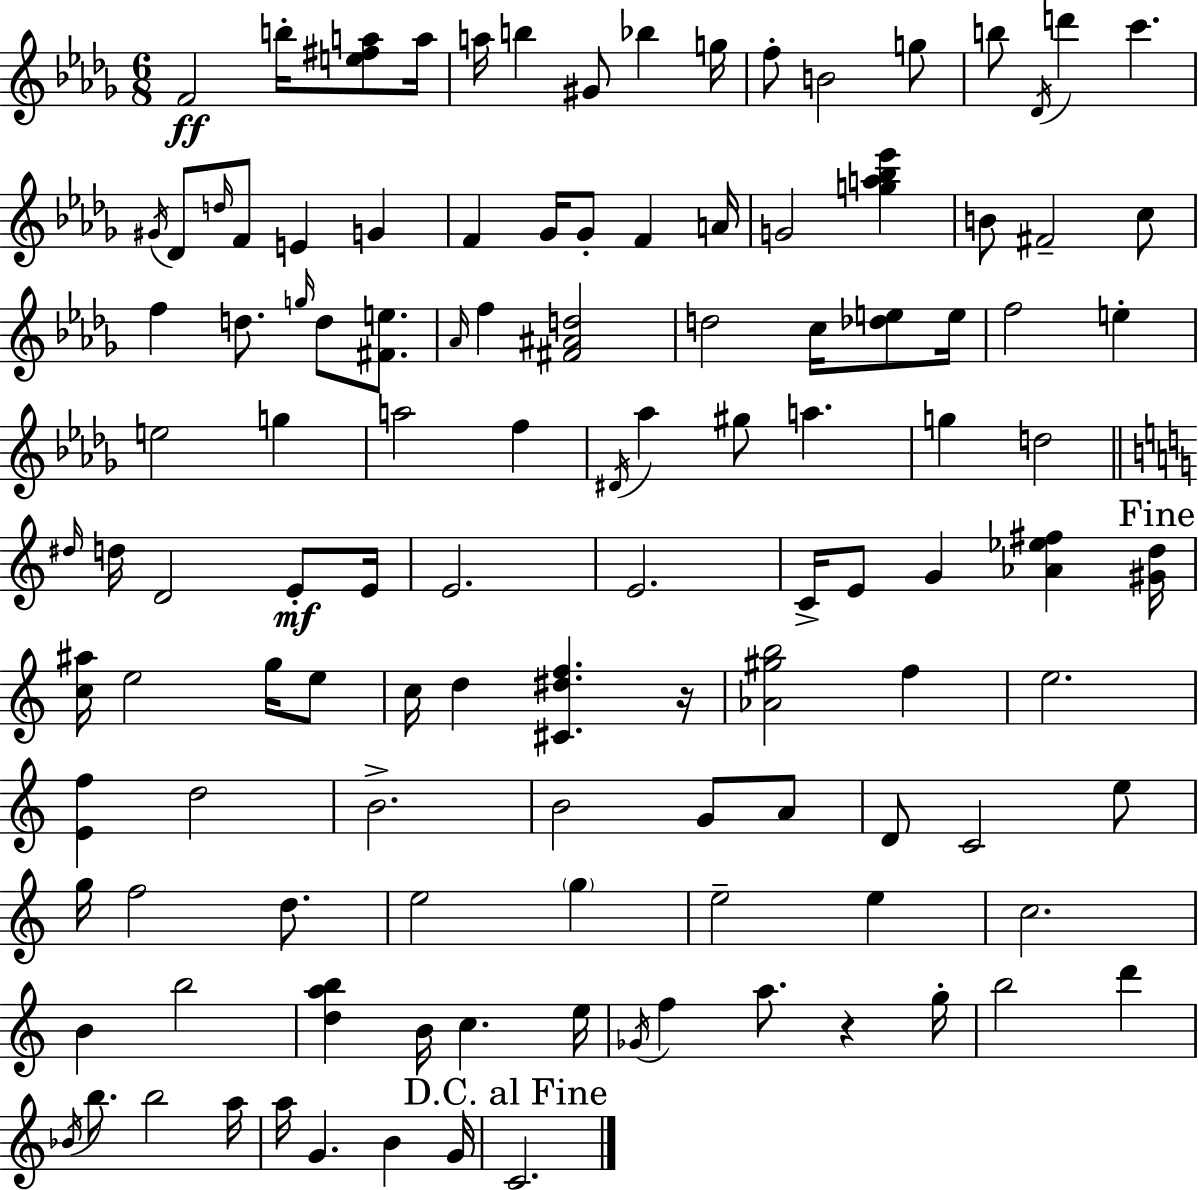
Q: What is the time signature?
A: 6/8